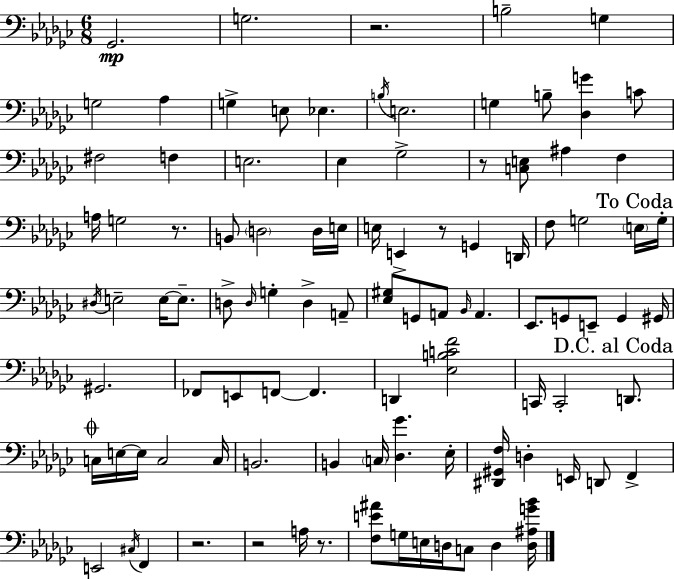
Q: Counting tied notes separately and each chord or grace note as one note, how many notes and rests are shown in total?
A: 99